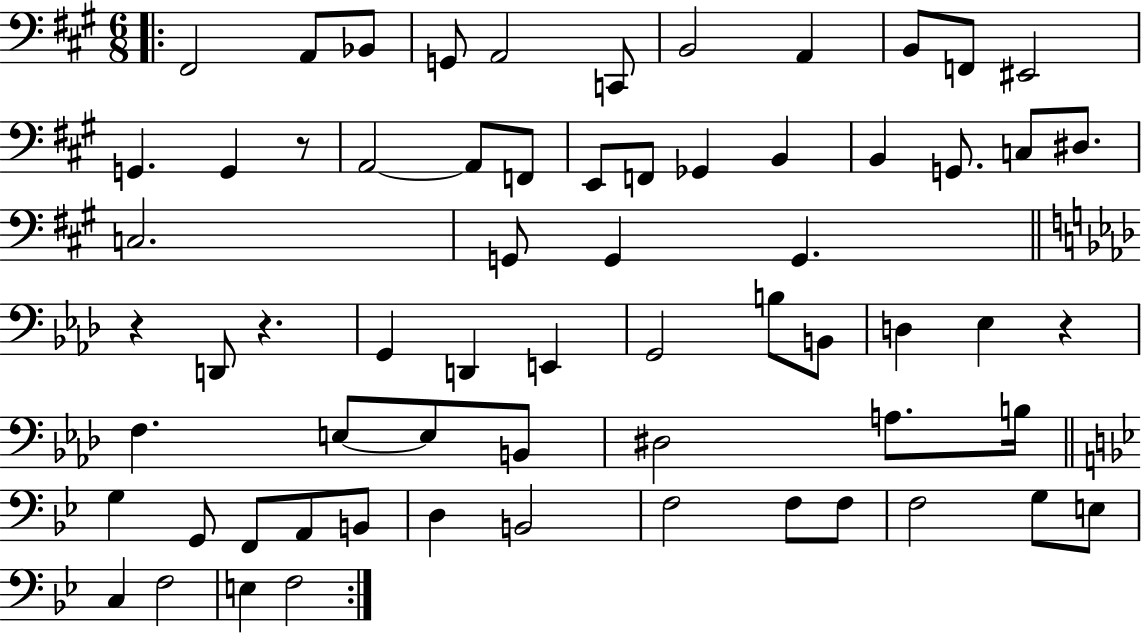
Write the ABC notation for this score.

X:1
T:
M:6/8
L:1/8
K:A clef=bass
|: F,,4 A,, _B,, | =G,, A,,4 =C,, | B,,4 A,,2 | B,, =F,, ^E,,4 |
=G,,3 =G,,2 z | A,,4- A,, =F,, | E,, =F,, _G,,2 B,,2 | B,,2 =G,,3/2 =C, ^D,3/2 |
=C,6 | =G,, =G,,2 =G,,3 ||
K:Fm clef=bass
z2 =D,, z3 | G,,2 =D,,2 =E,,2 | G,,4 =B, =B,, | =D,2 E,2 z2 |
F,3 =E,- =E, =B,, | ^D,4 =A,3/2 =B,/2 ||
K:Gm clef=bass
G,2 G,, F,, A,, =B,, | D,2 =B,,4 | F,4 F, F, | F,4 G, =E, |
C,2 F,4 | =E,2 F,4 :|